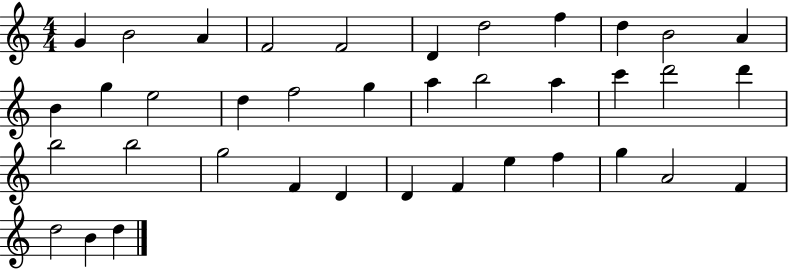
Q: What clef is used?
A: treble